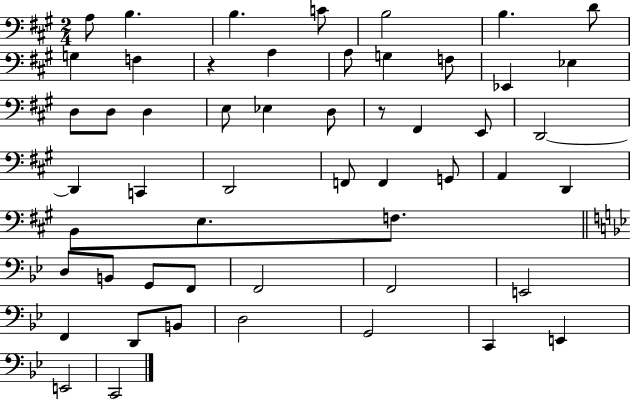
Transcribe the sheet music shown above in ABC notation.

X:1
T:
M:2/4
L:1/8
K:A clef=bass
A, B,3 | B,3 =C | B,4 | B,3 D |
=G,2 =F,2 | z2 A,2 | A, =G,2 =F, | _E,,2 _E,2 |
D, D, D,2 | E, _E,2 D, | z F,,2 E,, | D,,4- |
D,,2 =C,,2 | D,,4 | =F,, =F,,2 =G,, | A,,2 D,,2 |
B,, E,3/2 =F,3/2 ||
K:Bb clef=bass
D, =B,, G,, F,, | F,,4 | F,,4 | =E,,4 |
F,,2 D,, =B,, | D,4 | G,,4 | C,,2 =E,,2 |
=E,,4 | C,,4 |]